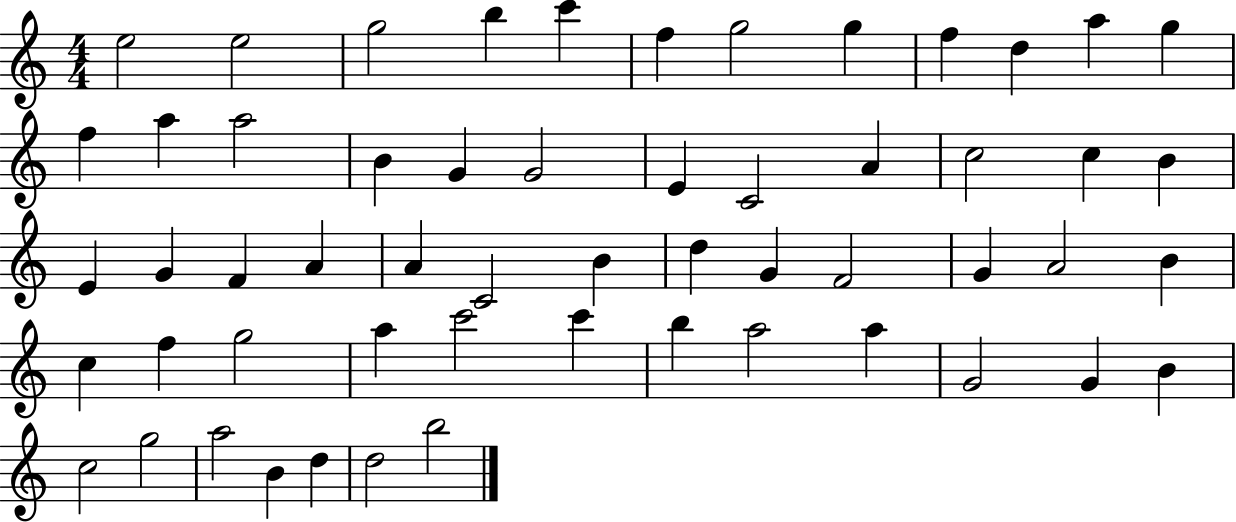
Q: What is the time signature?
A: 4/4